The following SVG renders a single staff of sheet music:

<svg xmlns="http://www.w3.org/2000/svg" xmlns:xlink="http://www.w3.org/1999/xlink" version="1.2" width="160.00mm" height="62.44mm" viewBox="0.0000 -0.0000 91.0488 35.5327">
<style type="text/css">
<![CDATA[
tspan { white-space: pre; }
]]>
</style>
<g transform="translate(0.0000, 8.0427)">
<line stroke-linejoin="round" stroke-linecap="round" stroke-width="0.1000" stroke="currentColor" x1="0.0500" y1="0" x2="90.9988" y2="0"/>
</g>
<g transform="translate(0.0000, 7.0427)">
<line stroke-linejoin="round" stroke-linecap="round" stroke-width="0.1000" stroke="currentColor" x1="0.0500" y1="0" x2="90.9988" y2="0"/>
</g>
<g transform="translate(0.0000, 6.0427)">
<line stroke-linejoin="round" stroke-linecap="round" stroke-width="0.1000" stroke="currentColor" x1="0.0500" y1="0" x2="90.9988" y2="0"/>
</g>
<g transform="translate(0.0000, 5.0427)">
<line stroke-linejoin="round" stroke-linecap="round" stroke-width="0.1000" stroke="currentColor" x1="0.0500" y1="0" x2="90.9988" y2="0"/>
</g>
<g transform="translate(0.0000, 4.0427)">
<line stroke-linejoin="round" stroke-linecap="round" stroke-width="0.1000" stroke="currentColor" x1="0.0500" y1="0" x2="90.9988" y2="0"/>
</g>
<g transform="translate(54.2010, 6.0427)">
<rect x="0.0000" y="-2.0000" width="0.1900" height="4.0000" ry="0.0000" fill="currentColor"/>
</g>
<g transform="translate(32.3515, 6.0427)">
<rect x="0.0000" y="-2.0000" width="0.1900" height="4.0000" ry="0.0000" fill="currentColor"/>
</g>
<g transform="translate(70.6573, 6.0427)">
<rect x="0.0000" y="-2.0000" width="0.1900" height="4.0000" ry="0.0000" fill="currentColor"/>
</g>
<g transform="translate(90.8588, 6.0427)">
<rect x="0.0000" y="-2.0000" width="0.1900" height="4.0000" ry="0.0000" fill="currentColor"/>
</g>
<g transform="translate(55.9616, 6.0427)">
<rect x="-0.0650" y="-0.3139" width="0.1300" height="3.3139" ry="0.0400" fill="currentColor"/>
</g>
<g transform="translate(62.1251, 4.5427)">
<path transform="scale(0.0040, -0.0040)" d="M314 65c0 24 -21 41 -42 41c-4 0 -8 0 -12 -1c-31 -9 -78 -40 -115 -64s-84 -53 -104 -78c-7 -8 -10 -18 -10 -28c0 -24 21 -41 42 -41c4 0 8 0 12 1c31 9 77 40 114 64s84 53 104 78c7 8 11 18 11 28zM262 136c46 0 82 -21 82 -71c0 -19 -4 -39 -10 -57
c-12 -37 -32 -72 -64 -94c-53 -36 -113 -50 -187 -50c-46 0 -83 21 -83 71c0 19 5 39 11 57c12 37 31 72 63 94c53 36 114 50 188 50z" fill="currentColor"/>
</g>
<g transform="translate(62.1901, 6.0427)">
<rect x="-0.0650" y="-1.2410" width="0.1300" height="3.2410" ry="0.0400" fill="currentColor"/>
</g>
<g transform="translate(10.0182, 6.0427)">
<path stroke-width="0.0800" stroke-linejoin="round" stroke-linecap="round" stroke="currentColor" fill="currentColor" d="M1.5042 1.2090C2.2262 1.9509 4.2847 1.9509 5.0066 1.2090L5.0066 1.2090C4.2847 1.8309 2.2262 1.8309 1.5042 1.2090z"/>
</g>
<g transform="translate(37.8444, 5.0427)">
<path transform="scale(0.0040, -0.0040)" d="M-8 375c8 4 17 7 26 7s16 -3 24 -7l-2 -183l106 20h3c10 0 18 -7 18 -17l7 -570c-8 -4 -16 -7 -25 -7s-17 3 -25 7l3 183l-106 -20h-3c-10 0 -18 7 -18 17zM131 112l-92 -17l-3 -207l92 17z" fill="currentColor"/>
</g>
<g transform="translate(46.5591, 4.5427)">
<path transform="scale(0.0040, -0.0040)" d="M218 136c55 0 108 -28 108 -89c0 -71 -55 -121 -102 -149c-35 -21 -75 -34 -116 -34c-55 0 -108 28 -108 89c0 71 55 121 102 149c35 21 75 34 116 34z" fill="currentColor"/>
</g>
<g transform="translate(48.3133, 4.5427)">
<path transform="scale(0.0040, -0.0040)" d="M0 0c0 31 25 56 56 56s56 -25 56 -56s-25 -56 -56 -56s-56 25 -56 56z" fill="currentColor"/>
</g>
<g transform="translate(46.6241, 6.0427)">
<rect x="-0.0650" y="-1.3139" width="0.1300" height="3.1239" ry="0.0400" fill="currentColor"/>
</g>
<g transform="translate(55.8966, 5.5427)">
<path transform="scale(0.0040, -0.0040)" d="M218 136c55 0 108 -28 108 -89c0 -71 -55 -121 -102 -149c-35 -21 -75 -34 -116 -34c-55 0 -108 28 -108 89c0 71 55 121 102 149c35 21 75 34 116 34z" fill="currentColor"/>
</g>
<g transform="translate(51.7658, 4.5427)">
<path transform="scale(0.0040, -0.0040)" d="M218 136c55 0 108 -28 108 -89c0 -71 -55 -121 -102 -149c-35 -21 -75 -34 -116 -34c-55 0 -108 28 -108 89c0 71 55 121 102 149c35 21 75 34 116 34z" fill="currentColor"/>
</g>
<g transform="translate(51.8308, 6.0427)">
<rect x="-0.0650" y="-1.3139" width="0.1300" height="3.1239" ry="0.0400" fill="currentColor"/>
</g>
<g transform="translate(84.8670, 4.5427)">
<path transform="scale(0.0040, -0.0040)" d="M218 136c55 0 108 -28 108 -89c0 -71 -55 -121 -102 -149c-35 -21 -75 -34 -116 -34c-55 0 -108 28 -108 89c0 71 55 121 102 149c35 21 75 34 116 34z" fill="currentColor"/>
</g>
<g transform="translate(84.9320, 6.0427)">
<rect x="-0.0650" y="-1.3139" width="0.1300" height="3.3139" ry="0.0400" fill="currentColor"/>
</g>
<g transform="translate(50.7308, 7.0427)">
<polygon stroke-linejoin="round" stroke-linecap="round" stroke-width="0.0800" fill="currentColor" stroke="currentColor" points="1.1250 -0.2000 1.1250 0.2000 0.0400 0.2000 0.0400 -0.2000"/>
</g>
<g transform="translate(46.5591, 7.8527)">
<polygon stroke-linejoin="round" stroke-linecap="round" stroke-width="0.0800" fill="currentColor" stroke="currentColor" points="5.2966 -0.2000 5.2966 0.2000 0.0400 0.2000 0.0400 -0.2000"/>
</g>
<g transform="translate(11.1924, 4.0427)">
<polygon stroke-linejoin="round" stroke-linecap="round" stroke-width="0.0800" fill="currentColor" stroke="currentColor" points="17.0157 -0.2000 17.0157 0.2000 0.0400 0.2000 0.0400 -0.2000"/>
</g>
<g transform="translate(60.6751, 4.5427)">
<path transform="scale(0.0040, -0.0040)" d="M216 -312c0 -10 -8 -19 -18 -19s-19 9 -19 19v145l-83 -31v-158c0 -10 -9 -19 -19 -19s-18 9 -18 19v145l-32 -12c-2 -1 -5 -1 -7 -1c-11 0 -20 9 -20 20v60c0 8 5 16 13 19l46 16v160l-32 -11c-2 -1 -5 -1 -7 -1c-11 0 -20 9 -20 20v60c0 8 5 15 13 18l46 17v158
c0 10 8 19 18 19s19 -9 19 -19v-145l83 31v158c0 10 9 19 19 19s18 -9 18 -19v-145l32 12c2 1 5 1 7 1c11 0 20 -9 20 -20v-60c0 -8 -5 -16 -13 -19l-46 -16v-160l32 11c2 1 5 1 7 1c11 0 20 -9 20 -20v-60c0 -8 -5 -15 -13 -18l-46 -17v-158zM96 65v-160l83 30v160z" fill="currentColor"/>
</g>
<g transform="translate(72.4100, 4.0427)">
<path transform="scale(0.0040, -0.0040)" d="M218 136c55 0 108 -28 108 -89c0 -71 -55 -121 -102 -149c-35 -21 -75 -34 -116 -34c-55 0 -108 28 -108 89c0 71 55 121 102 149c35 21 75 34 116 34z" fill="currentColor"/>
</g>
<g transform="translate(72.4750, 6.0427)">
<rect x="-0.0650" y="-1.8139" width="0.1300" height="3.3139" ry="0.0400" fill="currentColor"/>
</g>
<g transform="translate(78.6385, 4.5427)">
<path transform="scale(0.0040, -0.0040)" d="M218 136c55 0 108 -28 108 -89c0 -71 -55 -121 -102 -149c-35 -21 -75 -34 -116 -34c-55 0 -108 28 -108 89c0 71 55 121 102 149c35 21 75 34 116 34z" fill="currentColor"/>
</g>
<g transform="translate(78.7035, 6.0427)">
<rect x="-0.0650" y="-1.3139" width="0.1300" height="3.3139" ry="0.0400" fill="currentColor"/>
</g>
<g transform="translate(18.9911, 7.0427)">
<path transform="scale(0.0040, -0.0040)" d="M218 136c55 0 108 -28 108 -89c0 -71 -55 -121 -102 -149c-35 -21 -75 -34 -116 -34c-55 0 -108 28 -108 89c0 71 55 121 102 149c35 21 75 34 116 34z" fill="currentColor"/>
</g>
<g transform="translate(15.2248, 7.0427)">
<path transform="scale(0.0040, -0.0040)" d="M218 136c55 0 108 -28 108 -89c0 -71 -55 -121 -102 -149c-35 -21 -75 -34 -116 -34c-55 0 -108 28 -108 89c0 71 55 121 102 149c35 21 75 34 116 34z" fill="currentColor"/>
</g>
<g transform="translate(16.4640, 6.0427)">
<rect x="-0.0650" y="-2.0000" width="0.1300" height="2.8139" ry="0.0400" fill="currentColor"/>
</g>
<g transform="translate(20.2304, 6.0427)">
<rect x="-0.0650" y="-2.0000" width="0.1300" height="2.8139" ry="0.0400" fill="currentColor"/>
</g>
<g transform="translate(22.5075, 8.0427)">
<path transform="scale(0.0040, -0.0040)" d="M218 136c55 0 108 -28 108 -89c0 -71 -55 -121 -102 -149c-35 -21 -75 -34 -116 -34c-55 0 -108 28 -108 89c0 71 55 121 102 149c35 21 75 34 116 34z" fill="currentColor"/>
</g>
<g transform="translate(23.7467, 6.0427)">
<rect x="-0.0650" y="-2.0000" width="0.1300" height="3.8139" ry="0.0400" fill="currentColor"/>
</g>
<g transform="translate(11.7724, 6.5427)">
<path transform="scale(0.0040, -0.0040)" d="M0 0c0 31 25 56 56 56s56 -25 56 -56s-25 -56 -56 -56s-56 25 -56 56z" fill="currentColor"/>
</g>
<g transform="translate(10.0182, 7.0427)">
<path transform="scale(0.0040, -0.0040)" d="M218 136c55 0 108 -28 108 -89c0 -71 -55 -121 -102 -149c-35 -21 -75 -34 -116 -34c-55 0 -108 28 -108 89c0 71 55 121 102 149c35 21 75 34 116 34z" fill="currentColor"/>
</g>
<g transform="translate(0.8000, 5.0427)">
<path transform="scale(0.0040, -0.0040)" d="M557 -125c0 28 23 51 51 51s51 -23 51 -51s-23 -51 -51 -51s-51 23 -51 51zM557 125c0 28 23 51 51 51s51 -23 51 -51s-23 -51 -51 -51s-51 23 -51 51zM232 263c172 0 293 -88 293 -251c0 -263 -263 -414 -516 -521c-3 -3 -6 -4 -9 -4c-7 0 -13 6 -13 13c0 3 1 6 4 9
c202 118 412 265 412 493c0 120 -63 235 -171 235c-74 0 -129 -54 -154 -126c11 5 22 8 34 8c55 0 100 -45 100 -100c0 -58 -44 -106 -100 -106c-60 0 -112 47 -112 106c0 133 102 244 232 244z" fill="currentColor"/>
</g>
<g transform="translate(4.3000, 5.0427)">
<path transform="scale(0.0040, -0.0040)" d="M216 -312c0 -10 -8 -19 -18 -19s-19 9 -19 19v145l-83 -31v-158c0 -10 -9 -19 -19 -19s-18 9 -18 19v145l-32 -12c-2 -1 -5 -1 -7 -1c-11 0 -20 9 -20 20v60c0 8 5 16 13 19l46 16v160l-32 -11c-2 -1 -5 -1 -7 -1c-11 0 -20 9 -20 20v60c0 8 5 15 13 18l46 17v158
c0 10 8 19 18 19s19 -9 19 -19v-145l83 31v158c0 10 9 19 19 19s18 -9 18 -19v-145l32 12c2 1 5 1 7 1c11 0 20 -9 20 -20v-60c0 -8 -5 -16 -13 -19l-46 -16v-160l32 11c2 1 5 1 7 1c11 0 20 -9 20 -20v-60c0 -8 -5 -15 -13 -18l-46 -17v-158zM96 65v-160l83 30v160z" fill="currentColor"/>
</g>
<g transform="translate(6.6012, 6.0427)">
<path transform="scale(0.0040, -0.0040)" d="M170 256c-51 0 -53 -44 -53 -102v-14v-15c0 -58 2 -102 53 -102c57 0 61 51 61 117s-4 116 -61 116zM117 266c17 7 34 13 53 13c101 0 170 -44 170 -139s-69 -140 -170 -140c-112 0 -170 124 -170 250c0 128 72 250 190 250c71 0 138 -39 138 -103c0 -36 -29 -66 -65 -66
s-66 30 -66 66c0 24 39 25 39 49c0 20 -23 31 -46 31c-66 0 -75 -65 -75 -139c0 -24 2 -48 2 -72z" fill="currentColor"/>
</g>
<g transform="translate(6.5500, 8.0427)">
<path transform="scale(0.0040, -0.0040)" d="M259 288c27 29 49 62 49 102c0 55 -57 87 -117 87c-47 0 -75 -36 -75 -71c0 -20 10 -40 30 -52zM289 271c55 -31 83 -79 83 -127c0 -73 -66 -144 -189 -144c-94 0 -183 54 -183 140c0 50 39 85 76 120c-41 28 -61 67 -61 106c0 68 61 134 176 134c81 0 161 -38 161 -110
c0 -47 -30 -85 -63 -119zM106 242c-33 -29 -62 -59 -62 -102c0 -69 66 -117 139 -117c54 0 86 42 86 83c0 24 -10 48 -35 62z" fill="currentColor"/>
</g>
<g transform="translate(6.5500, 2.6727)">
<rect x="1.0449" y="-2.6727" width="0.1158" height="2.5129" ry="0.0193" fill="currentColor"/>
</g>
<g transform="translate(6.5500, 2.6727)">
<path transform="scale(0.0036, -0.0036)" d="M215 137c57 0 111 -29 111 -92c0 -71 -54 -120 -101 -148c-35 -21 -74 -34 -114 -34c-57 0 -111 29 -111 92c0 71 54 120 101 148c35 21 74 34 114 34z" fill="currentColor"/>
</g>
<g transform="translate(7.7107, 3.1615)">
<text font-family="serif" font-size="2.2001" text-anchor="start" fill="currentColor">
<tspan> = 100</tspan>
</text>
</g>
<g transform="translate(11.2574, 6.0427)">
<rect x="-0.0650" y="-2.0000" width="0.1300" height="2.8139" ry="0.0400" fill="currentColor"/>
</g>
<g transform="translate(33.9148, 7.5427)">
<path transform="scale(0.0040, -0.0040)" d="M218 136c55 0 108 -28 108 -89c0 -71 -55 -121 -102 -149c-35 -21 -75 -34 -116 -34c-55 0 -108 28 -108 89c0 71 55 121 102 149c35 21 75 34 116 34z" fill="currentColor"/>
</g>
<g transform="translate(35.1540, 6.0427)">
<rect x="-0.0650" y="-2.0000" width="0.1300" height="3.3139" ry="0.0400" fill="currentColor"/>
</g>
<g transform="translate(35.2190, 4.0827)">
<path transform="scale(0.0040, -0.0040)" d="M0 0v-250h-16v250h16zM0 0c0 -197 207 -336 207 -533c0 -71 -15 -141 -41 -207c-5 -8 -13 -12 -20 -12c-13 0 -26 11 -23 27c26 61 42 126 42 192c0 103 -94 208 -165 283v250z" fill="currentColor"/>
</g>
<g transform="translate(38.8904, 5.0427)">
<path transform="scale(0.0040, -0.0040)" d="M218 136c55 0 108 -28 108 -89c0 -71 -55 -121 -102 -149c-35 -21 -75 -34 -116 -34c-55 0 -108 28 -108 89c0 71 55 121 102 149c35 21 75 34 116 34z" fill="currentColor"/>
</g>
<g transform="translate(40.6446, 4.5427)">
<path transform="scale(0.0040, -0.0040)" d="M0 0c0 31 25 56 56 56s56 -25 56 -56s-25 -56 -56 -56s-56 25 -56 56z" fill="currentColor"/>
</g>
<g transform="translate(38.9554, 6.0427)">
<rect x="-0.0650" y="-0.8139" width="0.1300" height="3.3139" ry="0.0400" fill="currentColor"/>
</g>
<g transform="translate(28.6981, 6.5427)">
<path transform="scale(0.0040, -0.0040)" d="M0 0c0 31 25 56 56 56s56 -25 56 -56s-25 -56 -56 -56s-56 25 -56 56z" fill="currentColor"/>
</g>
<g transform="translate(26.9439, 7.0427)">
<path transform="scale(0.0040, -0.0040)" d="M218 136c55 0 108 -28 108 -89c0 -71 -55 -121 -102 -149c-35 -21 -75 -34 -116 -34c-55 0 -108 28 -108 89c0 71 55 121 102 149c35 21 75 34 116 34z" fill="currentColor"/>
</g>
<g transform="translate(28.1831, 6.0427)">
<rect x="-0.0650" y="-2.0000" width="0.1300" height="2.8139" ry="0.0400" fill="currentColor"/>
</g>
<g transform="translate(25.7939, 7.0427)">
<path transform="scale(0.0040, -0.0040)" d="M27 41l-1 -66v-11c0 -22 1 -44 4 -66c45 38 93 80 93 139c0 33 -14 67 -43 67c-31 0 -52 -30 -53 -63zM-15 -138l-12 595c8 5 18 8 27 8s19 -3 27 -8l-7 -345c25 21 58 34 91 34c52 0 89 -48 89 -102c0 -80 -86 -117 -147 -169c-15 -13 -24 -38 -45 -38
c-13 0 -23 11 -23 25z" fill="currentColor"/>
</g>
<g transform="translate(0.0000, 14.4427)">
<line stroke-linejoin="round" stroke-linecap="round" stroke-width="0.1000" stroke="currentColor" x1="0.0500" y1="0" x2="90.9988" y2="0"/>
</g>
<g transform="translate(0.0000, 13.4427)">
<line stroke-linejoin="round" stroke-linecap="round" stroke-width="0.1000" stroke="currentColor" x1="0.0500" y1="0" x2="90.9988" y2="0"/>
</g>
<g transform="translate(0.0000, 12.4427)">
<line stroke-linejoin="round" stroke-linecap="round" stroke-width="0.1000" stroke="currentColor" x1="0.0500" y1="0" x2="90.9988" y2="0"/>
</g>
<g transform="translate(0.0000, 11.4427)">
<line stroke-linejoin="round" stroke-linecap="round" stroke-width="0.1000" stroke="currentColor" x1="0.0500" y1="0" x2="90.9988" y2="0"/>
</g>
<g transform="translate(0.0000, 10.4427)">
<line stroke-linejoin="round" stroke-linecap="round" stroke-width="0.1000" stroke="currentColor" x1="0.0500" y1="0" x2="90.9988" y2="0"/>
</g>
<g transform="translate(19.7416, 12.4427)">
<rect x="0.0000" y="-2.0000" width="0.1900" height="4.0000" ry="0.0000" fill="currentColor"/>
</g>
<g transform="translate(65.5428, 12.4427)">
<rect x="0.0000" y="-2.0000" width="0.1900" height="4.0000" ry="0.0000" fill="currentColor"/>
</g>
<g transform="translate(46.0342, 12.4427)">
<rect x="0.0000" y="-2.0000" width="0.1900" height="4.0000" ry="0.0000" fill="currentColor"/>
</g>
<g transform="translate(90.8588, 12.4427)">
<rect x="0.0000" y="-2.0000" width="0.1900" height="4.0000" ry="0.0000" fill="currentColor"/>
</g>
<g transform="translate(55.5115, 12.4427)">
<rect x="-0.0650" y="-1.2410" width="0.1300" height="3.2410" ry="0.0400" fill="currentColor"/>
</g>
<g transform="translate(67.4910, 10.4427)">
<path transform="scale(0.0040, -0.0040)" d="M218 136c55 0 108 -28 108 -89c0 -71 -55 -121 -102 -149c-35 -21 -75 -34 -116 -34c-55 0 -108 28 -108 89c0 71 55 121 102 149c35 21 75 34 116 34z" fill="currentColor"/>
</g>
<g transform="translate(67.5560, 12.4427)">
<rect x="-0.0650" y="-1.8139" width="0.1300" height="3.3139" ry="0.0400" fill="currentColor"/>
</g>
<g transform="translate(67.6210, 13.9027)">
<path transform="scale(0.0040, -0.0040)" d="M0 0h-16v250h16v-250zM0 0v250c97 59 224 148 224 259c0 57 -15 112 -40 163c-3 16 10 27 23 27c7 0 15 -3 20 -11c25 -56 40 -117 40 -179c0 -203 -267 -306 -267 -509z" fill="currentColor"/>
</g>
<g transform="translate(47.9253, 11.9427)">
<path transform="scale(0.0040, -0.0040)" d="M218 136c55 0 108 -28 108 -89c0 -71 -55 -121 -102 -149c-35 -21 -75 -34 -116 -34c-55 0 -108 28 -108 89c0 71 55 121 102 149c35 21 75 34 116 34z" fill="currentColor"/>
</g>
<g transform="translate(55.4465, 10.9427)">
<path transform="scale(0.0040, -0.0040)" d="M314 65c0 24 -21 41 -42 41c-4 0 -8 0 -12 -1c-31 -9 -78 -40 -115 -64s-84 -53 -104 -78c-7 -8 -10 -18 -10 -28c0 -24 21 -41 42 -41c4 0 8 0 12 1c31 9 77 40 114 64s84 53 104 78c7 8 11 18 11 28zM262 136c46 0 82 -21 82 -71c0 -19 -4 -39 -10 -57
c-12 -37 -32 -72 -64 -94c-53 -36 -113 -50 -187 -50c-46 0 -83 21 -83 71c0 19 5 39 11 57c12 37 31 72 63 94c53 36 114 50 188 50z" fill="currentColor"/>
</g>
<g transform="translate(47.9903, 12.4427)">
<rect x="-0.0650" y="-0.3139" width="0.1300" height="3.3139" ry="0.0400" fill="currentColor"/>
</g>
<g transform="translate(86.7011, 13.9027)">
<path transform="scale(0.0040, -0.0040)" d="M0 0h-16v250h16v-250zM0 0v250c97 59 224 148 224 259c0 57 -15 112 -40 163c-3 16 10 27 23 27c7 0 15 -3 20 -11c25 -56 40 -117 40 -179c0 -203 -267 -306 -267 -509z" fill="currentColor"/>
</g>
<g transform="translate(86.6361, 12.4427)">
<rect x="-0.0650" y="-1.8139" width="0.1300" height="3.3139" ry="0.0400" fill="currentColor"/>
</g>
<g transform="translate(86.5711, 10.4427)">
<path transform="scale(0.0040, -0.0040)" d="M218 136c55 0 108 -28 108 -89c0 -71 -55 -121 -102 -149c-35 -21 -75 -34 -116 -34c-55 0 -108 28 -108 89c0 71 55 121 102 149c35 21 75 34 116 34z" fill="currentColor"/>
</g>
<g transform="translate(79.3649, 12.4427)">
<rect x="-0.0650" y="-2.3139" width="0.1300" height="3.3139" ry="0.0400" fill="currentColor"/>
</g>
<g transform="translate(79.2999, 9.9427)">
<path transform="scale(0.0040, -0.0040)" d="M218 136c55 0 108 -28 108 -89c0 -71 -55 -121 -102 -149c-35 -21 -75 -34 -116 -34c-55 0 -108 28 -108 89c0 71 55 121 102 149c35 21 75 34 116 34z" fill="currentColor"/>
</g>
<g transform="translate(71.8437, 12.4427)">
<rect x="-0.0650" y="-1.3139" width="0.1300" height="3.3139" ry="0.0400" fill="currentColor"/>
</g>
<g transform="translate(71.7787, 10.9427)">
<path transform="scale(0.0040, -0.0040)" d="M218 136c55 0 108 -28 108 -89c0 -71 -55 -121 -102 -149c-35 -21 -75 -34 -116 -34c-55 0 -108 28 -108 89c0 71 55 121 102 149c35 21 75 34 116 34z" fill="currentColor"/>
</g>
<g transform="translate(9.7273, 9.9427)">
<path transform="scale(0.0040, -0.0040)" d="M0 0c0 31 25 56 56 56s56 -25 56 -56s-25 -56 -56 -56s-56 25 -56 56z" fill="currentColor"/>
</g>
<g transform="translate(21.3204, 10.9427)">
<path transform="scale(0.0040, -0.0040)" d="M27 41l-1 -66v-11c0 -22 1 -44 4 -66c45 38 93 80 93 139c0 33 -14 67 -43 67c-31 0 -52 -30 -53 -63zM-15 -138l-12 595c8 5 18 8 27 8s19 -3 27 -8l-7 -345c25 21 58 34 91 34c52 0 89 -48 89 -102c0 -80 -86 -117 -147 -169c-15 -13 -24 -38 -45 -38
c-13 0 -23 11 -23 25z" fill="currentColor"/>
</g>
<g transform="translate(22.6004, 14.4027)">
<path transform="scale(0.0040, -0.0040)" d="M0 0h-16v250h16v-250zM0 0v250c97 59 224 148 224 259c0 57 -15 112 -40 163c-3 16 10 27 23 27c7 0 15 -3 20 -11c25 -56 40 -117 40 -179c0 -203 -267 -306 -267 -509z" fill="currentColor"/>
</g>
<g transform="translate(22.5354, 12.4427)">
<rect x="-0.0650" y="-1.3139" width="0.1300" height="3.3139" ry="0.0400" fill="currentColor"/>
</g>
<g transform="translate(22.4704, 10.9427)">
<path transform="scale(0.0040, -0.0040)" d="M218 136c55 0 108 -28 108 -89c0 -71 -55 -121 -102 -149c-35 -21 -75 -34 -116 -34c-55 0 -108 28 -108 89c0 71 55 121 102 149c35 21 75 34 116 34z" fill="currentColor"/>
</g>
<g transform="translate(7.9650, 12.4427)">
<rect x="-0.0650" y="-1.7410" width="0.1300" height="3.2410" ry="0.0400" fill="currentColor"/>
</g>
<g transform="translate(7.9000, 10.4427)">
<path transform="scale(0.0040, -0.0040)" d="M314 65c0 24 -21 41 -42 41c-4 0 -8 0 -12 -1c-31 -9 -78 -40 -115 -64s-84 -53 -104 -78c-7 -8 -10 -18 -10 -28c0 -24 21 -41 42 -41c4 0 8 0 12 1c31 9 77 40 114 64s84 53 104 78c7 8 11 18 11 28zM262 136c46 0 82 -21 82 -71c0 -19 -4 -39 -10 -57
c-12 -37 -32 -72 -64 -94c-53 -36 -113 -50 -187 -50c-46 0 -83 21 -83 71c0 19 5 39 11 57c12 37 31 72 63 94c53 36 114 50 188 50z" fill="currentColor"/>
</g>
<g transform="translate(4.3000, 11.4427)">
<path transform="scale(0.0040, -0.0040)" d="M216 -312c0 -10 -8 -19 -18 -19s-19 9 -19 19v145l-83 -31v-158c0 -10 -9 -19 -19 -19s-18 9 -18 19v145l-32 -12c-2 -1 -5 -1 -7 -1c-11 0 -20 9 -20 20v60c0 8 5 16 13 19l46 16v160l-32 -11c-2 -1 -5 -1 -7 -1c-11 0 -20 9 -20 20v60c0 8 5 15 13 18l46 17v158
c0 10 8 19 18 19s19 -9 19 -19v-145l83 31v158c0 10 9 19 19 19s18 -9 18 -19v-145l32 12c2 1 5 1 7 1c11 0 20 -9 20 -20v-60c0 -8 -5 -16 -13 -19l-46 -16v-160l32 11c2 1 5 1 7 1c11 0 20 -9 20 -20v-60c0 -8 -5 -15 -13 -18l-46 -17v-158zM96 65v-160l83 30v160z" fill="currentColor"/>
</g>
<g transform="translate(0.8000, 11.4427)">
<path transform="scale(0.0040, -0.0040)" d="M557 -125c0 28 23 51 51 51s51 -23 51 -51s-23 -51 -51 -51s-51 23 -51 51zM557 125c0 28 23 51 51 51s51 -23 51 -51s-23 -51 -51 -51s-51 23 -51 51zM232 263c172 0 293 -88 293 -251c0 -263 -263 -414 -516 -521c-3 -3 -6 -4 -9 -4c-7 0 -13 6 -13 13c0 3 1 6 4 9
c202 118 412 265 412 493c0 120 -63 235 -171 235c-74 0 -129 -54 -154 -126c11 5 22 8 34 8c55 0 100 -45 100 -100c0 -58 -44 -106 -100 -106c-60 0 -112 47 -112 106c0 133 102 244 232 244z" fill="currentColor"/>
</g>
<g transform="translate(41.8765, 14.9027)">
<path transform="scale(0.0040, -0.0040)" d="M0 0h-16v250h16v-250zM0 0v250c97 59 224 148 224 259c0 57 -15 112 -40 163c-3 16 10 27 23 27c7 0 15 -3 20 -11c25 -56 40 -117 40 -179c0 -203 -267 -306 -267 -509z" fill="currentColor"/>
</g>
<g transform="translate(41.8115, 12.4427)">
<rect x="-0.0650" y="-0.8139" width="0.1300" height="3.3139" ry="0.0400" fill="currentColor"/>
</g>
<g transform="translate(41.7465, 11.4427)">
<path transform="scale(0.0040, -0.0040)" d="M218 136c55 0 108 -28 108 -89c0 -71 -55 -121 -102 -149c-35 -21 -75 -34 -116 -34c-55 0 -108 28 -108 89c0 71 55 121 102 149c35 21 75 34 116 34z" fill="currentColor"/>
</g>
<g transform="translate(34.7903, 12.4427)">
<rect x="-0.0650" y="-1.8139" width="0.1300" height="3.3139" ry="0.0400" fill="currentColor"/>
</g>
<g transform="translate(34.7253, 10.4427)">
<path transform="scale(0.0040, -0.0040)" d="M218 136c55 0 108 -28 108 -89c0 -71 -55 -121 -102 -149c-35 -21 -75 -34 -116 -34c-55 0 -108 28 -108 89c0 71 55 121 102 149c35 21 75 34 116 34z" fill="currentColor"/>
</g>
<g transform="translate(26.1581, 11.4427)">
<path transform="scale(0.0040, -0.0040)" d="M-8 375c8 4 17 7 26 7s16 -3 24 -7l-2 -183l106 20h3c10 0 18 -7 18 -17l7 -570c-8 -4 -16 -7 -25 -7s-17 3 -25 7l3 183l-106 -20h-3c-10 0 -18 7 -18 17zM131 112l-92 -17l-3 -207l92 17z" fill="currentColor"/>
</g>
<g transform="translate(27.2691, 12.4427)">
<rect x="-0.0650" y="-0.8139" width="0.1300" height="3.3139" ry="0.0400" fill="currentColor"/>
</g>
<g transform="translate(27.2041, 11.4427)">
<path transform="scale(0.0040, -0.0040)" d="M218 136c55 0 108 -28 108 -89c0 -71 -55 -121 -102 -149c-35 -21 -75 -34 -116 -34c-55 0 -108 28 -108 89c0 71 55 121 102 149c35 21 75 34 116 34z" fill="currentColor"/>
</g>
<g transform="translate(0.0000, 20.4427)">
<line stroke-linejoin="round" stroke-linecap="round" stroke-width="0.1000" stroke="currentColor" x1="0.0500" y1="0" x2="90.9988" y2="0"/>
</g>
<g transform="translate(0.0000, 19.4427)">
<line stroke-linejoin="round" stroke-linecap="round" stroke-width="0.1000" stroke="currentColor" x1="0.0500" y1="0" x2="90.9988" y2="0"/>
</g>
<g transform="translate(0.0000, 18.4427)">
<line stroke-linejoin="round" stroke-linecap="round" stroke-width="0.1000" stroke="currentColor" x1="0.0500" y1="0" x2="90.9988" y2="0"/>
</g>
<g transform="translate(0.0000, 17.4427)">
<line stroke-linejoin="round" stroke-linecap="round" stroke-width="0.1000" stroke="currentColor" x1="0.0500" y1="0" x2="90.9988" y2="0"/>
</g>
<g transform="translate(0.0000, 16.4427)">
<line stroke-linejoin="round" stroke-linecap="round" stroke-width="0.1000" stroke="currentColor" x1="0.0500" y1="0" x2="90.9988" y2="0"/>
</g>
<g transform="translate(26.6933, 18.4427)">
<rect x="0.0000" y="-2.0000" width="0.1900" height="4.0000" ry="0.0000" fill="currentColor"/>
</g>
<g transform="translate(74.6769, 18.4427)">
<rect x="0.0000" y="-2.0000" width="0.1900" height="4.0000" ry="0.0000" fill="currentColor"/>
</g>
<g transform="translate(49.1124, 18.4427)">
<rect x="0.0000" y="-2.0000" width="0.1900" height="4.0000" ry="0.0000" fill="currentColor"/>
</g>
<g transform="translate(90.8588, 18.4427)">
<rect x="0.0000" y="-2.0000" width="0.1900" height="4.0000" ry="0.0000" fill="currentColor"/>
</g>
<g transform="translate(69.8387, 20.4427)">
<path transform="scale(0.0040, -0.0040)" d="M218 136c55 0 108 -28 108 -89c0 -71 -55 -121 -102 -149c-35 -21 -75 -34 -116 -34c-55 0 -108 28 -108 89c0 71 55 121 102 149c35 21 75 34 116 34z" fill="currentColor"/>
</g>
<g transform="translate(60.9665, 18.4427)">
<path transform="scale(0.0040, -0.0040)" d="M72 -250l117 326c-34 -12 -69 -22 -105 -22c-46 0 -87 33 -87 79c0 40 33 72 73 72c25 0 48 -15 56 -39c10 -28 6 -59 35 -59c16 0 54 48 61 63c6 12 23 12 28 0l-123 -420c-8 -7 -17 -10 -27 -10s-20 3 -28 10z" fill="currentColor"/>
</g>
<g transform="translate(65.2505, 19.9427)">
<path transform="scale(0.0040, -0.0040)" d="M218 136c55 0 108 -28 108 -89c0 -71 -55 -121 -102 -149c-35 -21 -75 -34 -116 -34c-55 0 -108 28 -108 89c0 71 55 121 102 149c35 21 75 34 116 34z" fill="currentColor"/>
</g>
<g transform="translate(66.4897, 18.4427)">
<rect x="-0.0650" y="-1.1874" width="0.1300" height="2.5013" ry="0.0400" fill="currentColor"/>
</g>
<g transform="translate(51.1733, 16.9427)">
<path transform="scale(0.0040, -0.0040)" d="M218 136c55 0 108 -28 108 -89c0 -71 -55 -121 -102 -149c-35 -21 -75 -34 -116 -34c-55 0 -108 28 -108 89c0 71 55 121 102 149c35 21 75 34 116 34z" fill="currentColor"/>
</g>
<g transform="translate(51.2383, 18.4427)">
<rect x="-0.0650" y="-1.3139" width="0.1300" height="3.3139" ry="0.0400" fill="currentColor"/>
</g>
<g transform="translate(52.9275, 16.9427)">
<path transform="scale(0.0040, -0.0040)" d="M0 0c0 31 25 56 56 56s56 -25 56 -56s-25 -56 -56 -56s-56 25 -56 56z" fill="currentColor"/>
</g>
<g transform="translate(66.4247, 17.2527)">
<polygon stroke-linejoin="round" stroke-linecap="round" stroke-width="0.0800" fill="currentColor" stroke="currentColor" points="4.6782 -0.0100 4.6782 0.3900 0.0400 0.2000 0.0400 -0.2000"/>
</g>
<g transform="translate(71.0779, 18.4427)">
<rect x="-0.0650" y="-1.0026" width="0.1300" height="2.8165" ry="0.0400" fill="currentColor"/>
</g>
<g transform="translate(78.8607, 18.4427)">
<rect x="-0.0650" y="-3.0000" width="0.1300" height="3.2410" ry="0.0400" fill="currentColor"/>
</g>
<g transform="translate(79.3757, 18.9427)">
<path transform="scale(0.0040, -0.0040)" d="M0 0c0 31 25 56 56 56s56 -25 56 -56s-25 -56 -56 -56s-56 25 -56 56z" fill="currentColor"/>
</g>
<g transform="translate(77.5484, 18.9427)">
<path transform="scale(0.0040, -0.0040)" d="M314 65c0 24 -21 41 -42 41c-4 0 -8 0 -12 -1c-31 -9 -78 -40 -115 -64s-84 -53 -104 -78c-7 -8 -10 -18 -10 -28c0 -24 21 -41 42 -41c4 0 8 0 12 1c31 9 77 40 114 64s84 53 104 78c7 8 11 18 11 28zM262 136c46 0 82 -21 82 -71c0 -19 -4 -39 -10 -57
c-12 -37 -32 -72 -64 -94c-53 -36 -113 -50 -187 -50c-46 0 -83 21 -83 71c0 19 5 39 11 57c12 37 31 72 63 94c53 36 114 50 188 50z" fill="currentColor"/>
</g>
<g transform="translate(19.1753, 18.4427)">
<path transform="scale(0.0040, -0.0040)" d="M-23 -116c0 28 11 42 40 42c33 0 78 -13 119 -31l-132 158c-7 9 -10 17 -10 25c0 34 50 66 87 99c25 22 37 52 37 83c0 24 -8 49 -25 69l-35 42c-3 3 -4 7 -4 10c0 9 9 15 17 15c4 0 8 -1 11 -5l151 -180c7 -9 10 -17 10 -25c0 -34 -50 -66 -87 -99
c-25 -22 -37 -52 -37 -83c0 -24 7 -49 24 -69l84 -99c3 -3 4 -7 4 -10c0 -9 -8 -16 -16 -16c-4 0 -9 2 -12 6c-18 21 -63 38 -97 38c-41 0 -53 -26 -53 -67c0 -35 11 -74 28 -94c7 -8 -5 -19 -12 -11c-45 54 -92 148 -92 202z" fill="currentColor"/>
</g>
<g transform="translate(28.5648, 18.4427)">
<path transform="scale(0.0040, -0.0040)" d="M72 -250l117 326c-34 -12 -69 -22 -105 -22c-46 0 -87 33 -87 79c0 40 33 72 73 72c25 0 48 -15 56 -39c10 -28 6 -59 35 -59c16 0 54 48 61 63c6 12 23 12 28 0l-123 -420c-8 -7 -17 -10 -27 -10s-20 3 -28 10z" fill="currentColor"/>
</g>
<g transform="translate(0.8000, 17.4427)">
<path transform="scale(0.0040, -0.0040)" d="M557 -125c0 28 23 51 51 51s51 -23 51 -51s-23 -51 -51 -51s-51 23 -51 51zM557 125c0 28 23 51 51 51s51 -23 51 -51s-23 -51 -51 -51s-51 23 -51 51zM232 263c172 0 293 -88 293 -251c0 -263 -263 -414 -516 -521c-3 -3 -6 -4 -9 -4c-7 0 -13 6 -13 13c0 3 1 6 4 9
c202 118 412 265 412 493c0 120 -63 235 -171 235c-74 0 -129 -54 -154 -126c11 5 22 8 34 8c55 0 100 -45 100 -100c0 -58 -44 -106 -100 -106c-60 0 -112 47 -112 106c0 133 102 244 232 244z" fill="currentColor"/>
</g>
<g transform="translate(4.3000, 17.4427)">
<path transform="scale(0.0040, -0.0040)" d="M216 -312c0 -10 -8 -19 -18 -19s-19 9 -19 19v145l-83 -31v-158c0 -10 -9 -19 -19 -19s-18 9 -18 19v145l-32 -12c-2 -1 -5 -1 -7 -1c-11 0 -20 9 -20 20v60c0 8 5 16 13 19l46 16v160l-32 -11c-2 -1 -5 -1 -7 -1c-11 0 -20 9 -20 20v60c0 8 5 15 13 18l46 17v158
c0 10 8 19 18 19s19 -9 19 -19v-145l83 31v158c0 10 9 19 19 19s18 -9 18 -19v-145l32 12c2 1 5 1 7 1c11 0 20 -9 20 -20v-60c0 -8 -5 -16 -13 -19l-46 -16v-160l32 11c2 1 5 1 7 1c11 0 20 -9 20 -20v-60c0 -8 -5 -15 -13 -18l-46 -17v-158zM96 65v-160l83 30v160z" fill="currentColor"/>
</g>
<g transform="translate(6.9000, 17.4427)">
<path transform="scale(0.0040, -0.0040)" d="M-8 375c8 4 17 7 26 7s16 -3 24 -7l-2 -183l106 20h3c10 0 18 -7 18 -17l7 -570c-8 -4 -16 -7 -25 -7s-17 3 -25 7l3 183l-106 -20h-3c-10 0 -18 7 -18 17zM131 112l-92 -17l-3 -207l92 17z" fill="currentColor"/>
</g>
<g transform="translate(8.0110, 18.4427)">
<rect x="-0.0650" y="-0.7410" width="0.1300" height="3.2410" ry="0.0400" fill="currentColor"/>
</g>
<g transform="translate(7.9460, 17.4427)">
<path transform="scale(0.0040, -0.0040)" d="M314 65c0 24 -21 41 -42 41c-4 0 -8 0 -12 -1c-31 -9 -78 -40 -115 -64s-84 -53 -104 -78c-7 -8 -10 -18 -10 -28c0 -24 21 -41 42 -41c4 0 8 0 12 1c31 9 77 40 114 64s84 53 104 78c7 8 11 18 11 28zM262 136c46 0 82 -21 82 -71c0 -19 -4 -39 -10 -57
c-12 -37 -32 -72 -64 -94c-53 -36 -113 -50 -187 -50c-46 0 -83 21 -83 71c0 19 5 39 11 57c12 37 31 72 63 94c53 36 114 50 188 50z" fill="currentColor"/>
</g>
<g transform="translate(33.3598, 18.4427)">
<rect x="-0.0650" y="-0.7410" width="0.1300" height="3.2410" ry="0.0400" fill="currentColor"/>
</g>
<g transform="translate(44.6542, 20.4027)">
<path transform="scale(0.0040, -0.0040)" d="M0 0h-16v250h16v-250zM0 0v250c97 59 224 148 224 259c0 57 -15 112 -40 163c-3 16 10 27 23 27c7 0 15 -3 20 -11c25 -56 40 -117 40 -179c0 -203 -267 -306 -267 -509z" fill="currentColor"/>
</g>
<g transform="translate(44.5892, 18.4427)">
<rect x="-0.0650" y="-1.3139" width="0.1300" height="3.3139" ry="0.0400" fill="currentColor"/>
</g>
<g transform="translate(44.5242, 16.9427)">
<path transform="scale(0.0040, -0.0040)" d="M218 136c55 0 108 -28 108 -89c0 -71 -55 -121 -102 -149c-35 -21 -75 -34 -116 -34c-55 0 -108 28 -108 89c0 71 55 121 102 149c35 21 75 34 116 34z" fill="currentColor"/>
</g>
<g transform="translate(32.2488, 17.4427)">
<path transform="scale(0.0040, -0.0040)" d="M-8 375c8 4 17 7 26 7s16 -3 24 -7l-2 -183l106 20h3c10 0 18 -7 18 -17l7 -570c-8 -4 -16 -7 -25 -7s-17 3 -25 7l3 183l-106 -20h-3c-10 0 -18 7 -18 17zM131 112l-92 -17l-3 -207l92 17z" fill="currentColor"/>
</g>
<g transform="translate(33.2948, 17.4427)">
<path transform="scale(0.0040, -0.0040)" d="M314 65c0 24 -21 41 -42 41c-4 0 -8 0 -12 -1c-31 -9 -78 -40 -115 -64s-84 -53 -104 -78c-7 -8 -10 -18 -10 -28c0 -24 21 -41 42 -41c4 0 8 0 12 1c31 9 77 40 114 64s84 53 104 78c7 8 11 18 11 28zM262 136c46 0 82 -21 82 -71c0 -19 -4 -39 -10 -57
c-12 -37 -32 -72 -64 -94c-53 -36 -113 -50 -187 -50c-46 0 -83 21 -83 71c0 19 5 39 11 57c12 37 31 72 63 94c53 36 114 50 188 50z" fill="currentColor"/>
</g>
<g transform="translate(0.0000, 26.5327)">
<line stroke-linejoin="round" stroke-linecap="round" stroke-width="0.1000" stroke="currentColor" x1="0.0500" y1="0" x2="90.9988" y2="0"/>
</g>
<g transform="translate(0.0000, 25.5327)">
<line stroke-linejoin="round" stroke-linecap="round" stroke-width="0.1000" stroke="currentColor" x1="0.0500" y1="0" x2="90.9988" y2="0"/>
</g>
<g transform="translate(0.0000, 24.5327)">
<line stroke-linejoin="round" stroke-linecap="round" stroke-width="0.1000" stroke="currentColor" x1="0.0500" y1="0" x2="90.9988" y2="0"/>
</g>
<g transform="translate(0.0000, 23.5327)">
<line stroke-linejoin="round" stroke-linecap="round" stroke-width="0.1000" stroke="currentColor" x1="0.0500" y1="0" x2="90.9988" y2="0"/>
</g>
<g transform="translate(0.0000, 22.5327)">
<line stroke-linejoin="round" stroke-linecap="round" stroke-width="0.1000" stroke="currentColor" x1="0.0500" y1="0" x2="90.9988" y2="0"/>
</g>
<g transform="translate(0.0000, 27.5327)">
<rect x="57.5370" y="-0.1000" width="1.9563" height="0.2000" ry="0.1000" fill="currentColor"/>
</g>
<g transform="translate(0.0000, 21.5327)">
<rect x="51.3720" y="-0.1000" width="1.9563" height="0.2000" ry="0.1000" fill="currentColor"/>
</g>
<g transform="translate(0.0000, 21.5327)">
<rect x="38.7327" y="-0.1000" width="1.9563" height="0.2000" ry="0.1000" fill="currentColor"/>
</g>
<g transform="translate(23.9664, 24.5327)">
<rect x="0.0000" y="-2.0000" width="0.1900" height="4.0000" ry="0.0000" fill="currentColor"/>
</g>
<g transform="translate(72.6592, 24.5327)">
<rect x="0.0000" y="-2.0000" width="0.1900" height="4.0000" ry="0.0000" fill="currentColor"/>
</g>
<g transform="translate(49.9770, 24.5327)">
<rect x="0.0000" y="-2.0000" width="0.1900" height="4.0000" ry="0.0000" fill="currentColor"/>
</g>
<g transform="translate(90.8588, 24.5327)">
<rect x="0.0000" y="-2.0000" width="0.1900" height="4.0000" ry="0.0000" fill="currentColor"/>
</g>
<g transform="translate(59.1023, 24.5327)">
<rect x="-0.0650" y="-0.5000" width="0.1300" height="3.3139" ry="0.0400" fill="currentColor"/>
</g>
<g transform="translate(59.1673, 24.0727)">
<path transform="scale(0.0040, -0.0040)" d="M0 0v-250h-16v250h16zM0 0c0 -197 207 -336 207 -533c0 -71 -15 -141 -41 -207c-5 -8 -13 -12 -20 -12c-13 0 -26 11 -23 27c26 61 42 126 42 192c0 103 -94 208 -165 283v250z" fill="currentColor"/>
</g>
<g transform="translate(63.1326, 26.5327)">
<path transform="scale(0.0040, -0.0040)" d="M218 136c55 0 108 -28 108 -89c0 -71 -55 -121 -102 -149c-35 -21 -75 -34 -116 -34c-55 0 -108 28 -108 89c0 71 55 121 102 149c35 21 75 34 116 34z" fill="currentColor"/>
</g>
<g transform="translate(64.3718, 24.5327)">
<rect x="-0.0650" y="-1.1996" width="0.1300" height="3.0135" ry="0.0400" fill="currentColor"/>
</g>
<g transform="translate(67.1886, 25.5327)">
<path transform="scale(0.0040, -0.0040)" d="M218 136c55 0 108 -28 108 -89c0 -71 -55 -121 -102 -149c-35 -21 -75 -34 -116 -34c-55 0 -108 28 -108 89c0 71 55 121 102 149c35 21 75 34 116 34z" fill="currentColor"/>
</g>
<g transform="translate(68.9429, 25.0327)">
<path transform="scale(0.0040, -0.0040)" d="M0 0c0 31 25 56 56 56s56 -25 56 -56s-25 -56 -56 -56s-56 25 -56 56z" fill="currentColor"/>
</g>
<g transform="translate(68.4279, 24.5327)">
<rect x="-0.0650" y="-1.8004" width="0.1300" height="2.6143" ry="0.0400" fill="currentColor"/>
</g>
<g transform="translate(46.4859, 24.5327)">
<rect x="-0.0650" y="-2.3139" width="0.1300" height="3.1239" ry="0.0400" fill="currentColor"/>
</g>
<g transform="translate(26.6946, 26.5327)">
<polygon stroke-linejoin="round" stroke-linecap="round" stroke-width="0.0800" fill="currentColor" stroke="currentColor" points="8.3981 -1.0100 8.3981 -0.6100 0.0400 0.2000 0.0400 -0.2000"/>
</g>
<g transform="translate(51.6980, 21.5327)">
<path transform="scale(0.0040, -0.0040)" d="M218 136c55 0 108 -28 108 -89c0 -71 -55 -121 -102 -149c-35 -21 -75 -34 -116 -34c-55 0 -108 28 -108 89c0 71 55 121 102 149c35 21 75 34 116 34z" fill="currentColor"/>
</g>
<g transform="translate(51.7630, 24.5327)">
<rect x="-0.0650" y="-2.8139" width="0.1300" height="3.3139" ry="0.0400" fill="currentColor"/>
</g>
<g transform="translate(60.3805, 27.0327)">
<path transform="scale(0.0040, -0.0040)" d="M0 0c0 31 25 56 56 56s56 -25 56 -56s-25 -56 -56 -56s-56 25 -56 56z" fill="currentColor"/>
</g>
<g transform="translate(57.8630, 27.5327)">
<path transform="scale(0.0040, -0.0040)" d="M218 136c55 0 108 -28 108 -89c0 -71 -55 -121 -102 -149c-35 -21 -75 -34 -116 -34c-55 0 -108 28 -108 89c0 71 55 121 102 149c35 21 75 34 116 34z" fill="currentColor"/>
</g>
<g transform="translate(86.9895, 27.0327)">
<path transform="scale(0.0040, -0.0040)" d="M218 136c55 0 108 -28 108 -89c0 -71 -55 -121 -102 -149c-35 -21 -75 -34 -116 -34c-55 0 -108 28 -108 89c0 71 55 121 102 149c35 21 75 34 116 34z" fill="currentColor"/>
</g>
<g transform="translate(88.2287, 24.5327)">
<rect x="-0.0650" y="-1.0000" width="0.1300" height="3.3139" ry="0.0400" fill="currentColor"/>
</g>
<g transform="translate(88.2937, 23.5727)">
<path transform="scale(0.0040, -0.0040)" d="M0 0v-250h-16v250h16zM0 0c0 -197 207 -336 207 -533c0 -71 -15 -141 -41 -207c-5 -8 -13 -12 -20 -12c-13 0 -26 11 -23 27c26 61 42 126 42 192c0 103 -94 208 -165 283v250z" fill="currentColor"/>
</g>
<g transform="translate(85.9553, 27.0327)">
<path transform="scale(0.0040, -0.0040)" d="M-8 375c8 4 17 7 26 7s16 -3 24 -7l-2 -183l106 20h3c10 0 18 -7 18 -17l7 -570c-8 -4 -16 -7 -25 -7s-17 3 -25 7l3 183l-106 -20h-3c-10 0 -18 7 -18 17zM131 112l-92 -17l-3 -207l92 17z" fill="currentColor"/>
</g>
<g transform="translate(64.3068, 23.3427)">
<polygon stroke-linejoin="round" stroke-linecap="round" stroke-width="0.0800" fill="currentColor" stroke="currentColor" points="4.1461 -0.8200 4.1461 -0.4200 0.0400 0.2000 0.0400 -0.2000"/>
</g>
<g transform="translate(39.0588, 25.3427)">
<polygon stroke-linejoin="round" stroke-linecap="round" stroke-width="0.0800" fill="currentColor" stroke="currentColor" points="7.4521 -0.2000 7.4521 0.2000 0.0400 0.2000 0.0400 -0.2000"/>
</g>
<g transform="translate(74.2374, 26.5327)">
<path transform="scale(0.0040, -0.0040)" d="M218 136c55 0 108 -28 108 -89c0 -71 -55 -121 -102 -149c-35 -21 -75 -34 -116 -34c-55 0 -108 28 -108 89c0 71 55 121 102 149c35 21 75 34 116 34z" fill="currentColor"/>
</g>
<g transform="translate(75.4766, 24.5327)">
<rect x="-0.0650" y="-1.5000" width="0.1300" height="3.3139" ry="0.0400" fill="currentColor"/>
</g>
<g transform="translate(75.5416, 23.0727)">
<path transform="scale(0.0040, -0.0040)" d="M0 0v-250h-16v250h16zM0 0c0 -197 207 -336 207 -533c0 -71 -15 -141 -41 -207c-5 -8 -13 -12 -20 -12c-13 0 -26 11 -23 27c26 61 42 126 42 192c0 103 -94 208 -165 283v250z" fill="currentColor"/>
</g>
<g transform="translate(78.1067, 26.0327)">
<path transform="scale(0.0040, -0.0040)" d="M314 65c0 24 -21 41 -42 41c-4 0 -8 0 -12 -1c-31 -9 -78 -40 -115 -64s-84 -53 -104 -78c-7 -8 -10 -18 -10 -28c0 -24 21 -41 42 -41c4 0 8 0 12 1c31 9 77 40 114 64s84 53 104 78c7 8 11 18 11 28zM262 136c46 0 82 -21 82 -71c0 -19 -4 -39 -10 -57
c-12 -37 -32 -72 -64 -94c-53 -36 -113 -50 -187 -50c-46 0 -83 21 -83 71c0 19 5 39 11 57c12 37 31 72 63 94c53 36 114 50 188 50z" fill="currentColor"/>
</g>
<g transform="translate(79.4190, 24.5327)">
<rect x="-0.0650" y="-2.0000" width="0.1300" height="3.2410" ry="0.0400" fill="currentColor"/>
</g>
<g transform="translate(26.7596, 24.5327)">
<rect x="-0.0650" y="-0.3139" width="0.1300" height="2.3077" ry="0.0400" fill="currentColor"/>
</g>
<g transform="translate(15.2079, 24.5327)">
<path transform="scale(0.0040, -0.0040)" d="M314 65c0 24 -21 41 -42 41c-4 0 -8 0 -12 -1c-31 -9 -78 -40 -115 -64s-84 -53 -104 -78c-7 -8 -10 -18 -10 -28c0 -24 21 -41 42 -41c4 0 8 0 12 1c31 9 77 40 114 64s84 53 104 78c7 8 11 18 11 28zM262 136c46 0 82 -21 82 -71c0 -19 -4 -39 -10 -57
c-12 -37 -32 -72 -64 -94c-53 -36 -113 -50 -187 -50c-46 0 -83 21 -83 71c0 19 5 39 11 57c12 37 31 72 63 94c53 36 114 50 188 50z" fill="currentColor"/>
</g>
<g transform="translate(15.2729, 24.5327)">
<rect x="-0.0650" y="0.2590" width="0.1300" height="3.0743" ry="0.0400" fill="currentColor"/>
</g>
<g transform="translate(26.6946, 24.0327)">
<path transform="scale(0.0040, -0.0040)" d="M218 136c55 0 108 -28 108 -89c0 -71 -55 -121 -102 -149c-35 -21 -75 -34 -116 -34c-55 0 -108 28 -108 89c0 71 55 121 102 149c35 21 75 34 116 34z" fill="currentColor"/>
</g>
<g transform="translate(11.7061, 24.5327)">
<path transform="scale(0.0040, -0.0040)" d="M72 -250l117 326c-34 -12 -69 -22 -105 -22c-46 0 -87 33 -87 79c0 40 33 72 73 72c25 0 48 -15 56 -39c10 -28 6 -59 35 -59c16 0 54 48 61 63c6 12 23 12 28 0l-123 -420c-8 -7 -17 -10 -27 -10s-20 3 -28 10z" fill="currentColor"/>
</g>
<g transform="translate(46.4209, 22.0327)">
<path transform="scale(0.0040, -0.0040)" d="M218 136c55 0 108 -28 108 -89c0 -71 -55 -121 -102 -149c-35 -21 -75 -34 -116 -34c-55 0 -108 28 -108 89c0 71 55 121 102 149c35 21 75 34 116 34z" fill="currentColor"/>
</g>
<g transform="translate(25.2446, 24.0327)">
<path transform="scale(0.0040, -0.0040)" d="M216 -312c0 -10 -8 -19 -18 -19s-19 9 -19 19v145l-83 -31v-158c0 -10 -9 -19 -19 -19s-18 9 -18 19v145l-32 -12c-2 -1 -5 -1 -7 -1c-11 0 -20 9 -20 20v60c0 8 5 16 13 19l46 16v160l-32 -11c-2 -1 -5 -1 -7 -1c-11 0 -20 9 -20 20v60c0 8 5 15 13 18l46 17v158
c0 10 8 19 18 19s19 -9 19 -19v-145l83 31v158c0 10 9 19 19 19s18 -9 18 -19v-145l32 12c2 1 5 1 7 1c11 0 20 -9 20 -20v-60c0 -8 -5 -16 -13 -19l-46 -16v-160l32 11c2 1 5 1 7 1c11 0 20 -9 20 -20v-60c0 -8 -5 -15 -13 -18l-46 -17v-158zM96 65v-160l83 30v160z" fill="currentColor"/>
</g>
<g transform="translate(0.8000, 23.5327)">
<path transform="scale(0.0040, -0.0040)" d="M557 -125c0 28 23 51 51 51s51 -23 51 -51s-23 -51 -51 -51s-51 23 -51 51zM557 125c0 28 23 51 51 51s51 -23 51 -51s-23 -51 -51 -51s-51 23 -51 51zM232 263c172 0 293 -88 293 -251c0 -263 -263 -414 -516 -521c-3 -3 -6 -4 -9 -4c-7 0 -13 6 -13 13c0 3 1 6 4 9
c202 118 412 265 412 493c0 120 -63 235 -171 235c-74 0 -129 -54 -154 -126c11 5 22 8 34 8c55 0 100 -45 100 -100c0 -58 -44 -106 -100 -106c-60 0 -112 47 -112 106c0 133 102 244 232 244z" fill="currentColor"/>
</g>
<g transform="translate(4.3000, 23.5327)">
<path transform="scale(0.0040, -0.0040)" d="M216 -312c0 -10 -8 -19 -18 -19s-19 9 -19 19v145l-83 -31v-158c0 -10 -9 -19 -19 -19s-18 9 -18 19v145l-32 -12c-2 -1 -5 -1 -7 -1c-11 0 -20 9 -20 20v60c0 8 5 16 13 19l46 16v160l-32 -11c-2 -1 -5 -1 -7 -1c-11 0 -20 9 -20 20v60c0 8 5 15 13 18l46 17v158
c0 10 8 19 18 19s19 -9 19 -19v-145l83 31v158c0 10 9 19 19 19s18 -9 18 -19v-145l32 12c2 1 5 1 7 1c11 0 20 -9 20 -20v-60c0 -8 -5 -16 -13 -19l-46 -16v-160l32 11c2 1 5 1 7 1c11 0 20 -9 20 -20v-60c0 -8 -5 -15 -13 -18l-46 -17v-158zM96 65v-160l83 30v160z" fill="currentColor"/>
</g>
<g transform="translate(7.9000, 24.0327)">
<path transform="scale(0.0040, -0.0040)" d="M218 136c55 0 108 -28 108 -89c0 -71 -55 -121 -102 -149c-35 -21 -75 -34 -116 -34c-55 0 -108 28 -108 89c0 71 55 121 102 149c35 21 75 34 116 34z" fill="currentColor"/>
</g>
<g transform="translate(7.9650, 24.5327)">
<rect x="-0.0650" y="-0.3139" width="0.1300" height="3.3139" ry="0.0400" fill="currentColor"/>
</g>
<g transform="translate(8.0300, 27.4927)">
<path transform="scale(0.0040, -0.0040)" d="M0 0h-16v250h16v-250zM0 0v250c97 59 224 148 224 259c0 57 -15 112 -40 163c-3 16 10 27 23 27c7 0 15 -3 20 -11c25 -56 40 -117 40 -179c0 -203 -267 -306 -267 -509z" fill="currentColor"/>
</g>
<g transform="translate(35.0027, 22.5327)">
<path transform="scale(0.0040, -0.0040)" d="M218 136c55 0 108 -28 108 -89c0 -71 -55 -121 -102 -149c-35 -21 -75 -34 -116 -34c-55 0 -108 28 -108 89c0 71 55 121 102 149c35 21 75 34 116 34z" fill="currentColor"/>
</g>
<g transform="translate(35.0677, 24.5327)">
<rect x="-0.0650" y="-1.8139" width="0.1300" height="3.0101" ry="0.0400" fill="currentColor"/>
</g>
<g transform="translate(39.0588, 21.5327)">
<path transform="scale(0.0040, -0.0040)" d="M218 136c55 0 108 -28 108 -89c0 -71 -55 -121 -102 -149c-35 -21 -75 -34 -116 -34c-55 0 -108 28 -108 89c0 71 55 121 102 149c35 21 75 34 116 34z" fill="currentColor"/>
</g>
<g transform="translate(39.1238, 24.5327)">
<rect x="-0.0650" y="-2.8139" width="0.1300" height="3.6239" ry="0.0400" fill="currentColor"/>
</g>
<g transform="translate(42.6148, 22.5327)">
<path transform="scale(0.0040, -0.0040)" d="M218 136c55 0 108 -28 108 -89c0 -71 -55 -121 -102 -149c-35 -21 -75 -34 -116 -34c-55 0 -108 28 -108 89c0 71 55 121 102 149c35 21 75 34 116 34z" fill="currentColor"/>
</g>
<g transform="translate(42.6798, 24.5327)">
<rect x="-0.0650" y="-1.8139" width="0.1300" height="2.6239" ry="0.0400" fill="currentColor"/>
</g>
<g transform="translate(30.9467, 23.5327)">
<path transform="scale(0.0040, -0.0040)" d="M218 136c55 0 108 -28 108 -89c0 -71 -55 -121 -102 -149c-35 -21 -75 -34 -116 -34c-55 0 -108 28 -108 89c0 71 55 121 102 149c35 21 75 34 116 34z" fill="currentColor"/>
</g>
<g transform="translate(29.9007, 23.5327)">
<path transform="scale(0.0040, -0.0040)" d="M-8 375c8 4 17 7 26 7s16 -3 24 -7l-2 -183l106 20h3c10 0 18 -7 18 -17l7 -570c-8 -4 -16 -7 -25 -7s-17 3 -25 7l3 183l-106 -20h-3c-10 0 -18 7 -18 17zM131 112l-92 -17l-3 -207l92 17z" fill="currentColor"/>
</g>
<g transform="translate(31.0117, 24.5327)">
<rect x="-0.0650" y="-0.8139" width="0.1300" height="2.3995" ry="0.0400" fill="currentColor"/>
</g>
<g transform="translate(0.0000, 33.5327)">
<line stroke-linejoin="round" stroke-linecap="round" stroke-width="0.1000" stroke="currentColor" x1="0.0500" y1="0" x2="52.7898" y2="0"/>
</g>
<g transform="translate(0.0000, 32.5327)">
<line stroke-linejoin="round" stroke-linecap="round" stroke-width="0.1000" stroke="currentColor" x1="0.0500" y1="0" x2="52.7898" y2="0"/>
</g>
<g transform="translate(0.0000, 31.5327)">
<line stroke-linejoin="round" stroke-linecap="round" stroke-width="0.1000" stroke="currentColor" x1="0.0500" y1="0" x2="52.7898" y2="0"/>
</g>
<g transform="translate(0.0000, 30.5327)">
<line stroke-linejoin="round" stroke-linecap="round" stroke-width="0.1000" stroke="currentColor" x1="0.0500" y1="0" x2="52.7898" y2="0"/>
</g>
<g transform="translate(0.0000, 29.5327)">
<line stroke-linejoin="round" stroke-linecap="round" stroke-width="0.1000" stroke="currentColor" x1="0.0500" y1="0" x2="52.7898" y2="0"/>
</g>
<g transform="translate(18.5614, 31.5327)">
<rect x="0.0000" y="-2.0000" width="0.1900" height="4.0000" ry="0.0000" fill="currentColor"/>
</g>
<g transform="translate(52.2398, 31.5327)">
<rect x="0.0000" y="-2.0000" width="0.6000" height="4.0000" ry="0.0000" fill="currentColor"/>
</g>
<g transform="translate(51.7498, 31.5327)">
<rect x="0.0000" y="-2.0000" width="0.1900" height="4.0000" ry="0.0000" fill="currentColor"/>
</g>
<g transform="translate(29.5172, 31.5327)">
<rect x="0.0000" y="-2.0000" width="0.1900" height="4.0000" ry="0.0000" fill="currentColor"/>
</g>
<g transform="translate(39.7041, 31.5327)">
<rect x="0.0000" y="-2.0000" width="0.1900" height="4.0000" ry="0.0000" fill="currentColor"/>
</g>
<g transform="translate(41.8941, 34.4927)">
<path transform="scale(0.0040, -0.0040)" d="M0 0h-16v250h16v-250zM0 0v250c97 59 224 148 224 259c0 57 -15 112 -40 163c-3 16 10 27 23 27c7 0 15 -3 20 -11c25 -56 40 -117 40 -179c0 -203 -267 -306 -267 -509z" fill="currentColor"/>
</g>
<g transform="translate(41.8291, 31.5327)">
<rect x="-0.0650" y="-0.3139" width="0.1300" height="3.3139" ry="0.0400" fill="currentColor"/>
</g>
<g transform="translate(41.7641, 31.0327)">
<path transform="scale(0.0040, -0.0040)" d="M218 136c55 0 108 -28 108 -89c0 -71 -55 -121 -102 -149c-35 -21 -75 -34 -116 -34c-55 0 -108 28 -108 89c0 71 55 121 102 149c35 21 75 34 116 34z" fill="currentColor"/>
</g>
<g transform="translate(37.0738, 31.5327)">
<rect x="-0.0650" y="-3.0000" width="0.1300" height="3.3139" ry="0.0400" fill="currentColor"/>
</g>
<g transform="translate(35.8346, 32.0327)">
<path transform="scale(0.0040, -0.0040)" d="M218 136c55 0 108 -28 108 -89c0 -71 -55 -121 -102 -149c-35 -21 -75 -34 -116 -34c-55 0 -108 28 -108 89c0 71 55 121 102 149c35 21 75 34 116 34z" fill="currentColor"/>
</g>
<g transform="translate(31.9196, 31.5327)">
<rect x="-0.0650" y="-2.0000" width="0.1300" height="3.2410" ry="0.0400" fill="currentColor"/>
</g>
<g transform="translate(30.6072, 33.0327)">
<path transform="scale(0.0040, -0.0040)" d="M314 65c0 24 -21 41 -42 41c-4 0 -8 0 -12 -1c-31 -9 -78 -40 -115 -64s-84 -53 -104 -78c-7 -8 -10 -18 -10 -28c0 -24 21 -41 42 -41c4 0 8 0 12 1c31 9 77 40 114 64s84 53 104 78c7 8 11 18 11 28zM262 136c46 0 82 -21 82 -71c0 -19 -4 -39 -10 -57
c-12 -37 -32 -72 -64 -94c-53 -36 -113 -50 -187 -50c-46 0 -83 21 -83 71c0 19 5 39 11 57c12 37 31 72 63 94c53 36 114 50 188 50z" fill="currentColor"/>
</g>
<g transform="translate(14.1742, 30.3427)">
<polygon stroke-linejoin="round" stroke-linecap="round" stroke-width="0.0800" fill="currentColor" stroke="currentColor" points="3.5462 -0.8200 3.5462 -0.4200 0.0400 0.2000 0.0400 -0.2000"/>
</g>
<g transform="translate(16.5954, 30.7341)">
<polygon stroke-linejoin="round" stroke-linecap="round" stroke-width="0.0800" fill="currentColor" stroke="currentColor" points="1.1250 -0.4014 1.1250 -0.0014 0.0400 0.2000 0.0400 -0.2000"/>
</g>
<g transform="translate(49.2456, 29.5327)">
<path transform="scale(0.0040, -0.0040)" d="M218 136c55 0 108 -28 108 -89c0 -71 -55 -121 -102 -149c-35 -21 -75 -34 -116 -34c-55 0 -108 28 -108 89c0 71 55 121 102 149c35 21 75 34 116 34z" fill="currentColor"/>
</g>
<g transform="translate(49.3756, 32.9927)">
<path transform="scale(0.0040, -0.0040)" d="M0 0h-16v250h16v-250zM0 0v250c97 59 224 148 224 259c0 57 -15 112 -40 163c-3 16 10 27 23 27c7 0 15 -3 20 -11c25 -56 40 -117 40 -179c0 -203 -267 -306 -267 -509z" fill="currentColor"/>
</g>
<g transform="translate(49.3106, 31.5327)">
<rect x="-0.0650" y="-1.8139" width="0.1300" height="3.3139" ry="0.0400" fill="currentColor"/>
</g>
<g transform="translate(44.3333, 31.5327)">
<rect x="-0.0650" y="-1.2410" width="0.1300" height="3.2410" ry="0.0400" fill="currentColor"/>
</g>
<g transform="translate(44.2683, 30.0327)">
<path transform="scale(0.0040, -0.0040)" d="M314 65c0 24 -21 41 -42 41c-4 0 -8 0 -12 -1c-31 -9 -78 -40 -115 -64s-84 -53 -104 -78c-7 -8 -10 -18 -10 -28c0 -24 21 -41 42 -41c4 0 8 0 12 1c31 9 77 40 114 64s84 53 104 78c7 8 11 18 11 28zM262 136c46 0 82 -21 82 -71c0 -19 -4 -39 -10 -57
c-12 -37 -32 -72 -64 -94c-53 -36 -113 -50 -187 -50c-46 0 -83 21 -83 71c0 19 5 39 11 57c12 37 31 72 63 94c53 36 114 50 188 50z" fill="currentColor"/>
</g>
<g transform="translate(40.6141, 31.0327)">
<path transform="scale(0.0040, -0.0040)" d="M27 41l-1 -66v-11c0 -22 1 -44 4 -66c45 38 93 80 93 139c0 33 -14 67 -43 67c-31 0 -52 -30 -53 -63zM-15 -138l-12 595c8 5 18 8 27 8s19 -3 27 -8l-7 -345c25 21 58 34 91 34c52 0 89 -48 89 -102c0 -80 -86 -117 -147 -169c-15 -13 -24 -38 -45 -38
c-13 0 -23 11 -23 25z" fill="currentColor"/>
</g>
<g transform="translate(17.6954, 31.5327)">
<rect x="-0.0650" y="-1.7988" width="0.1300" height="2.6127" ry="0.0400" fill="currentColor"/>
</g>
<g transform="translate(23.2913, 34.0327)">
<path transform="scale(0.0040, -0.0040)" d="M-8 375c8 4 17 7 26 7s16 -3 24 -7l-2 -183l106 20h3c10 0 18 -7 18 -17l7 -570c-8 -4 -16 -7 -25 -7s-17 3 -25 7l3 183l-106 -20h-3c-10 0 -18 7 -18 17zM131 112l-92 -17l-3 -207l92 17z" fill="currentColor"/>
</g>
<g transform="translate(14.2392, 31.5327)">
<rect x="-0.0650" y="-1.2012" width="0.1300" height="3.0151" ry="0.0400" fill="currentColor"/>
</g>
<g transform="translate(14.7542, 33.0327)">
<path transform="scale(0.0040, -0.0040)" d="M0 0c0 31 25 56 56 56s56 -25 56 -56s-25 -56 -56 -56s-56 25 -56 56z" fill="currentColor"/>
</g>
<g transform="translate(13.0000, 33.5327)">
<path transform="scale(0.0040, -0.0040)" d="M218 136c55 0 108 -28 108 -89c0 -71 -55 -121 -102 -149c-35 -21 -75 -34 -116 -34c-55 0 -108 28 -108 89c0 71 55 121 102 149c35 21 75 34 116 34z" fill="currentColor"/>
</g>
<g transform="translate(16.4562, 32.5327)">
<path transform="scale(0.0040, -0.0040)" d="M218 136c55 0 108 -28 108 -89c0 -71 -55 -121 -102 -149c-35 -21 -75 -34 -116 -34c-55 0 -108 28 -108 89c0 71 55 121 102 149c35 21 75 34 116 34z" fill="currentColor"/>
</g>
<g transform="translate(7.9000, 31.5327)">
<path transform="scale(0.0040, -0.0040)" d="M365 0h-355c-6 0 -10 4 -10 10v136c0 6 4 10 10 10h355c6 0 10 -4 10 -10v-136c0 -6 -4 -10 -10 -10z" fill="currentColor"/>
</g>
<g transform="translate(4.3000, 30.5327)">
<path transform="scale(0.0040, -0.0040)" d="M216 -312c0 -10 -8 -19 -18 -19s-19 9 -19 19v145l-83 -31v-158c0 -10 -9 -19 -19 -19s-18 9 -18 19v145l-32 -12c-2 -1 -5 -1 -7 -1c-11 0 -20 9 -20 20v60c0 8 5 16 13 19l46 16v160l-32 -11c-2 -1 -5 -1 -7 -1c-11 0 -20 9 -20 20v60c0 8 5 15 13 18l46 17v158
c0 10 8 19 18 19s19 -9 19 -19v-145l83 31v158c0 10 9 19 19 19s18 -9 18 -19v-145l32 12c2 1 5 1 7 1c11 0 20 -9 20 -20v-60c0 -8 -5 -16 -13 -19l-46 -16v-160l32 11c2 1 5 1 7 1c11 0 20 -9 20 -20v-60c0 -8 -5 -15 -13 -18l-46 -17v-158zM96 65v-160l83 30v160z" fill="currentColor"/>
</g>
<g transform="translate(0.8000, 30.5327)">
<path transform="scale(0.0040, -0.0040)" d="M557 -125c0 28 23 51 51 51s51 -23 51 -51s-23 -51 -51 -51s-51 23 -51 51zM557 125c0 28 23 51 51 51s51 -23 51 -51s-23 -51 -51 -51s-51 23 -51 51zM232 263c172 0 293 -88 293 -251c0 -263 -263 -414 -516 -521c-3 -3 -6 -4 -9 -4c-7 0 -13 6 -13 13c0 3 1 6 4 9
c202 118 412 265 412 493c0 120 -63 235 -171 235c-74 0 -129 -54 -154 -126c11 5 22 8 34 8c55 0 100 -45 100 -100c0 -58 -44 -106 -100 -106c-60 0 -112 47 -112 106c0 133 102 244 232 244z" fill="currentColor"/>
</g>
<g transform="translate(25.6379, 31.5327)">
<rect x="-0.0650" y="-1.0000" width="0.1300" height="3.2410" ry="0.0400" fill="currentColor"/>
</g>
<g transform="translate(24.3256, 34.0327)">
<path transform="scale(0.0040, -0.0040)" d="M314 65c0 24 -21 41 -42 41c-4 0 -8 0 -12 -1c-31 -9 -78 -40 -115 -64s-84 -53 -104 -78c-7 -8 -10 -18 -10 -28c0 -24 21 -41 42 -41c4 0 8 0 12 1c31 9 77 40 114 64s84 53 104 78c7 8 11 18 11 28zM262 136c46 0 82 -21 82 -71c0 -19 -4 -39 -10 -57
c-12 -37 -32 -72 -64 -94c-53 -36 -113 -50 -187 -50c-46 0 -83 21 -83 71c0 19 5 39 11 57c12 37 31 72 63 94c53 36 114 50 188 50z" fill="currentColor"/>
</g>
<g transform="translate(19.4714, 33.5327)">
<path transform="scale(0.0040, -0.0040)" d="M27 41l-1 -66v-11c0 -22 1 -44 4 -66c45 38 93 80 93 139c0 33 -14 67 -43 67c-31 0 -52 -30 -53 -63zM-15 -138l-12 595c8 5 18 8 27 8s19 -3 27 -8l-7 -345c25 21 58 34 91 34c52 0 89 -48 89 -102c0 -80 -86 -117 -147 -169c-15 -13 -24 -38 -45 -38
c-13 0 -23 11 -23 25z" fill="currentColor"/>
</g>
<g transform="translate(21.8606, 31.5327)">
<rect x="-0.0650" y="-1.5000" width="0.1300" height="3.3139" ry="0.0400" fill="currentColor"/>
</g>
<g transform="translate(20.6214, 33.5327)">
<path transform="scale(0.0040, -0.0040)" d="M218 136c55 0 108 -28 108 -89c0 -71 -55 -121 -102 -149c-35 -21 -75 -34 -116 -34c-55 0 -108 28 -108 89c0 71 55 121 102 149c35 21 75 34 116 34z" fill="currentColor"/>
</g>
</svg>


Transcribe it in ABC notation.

X:1
T:
M:6/8
L:1/8
Q:1/4=100
K:G clef=bass
B,,3/2- B,, B,, G,, _B,,3/2 | A,, =F,3 G,3/2 G,/2 | E,2 ^G,4 | A,2 G,2 G,2 |
A,6 | _G, =F,2 A,2 =F, | E,2 G,4 | A, G,2 B,2 A, |
=F,4 z2 | z =F,4 G, | G,3 z A,, G,, | C,6 |
E, z D,4 | ^E, =F, A, C A, B, | C2 E,,3/2 G,, B,,3/2 | G,, A,,4 =F,, |
z4 G,,3/2 B,,/2 | _G,,2 =F,,4 | A,,4 C,2 | _E, G,4 A, |]